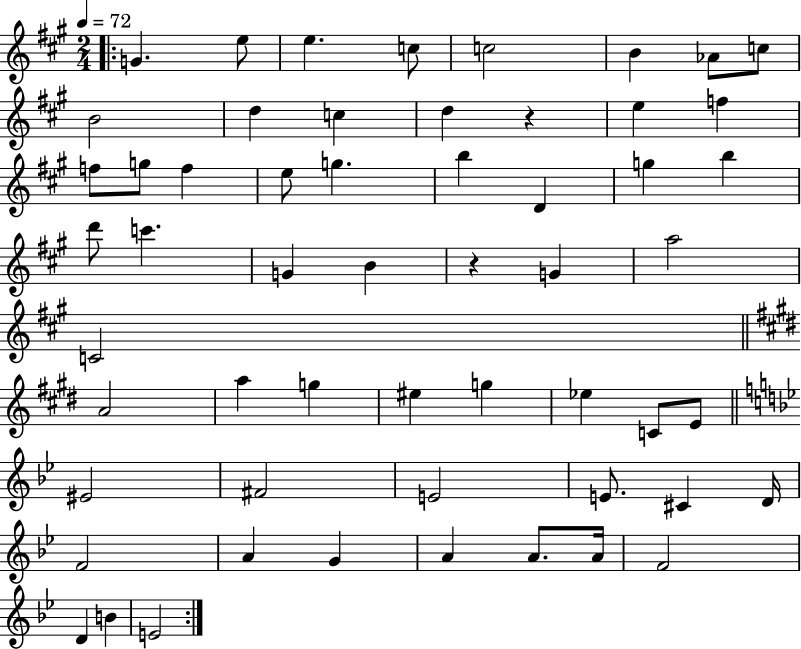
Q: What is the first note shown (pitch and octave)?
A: G4